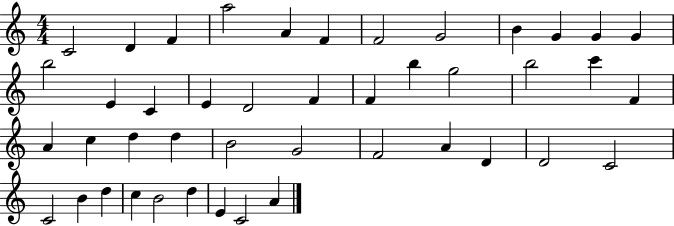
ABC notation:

X:1
T:
M:4/4
L:1/8
K:C
C4 D2 F2 | a4 A2 F2 | F4 G4 | B2 G2 G2 G2 |
b4 E2 C2 | E2 D4 F2 | F2 b2 g4 | b4 c'2 F2 |
A2 c2 d2 d2 | B4 G4 | F4 A2 D2 | D4 C4 |
C4 B2 d2 | c2 B4 d2 | E2 C4 A2 |]